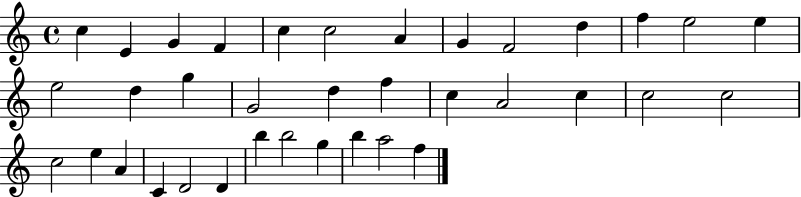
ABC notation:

X:1
T:
M:C
L:1/8
K:C
c2 E2 G2 F2 | c2 c4 A2 | G2 F4 d2 | f2 e4 e2 |
e4 d2 g2 | G4 d2 f2 | c2 A4 c2 | c4 c4 |
c4 e2 A2 | C2 D4 D2 | b2 b4 g2 | b2 a4 f2 |]